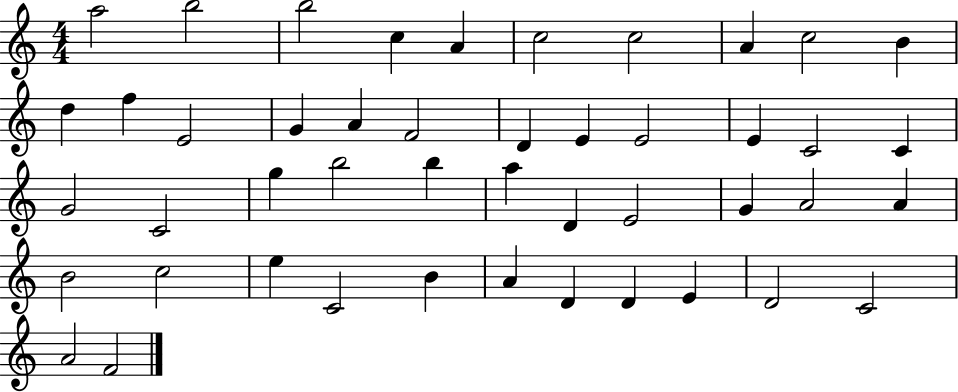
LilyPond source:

{
  \clef treble
  \numericTimeSignature
  \time 4/4
  \key c \major
  a''2 b''2 | b''2 c''4 a'4 | c''2 c''2 | a'4 c''2 b'4 | \break d''4 f''4 e'2 | g'4 a'4 f'2 | d'4 e'4 e'2 | e'4 c'2 c'4 | \break g'2 c'2 | g''4 b''2 b''4 | a''4 d'4 e'2 | g'4 a'2 a'4 | \break b'2 c''2 | e''4 c'2 b'4 | a'4 d'4 d'4 e'4 | d'2 c'2 | \break a'2 f'2 | \bar "|."
}